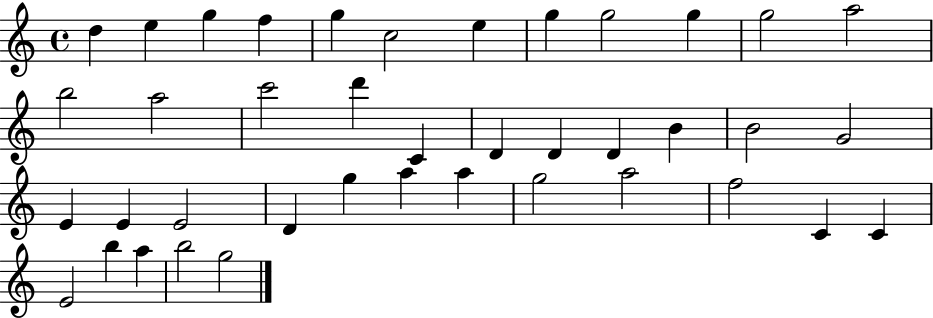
D5/q E5/q G5/q F5/q G5/q C5/h E5/q G5/q G5/h G5/q G5/h A5/h B5/h A5/h C6/h D6/q C4/q D4/q D4/q D4/q B4/q B4/h G4/h E4/q E4/q E4/h D4/q G5/q A5/q A5/q G5/h A5/h F5/h C4/q C4/q E4/h B5/q A5/q B5/h G5/h